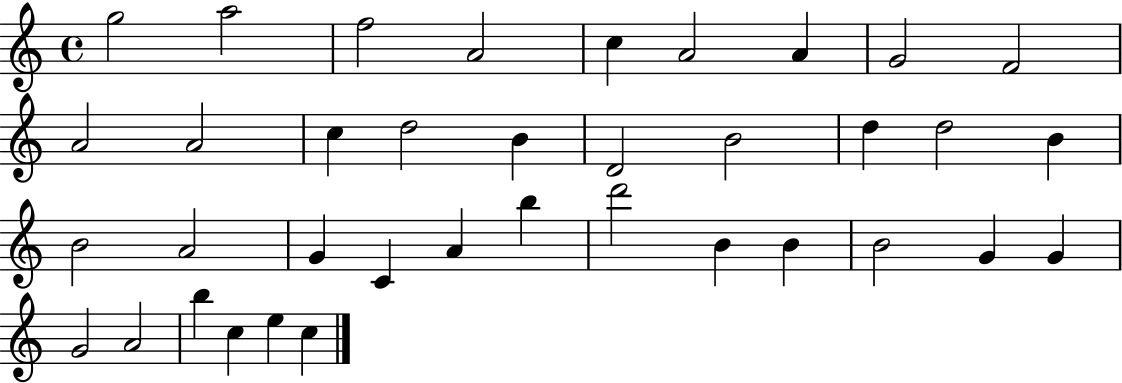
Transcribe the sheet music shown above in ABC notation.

X:1
T:
M:C
L:1/8
K:C
g4 a4 | f4 A4 | c2 A4 A2 | G4 F4 |
A4 A4 | c2 d4 B2 | D4 B4 | d2 d4 B2 |
B4 A4 | G2 C2 A2 b2 | d'4 B2 B2 | B4 G2 G2 |
G4 A4 | b2 c2 e2 c2 |]